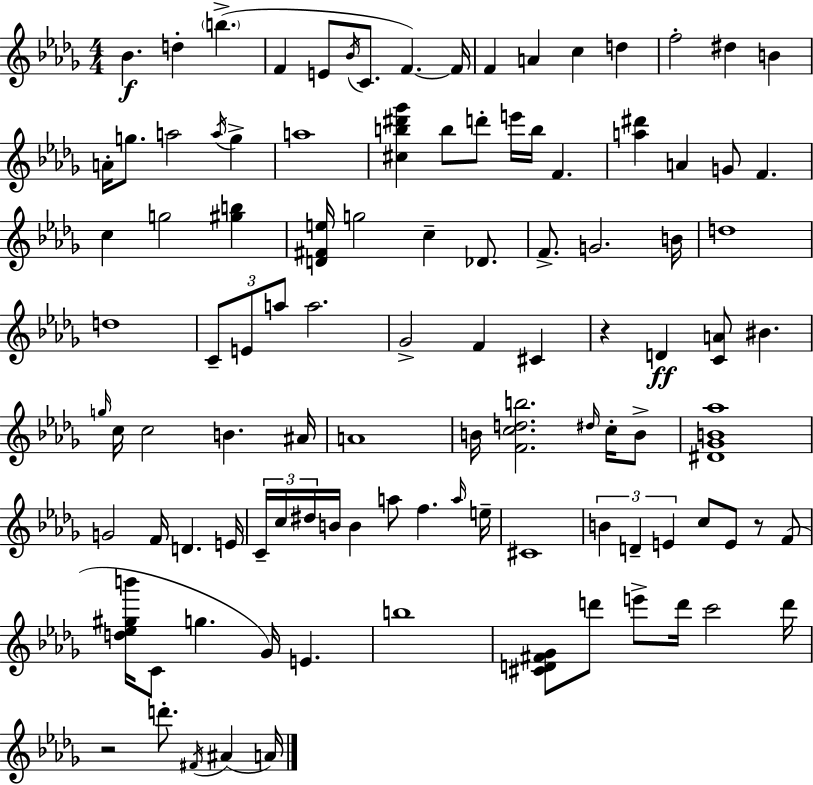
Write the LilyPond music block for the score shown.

{
  \clef treble
  \numericTimeSignature
  \time 4/4
  \key bes \minor
  bes'4.\f d''4-. \parenthesize b''4.->( | f'4 e'8 \acciaccatura { bes'16 } c'8. f'4.~) f'16 | f'4 a'4 c''4 d''4 | f''2-. dis''4 b'4 | \break a'16-. g''8. a''2 \acciaccatura { a''16 } g''4-> | a''1 | <cis'' b'' dis''' ges'''>4 b''8 d'''8-. e'''16 b''16 f'4. | <a'' dis'''>4 a'4 g'8 f'4. | \break c''4 g''2 <gis'' b''>4 | <d' fis' e''>16 g''2 c''4-- des'8. | f'8.-> g'2. b'16 | d''1 | \break d''1 | \tuplet 3/2 { c'8-- e'8 a''8 } a''2. | ges'2-> f'4 cis'4 | r4 d'4\ff <c' a'>8 bis'4. | \break \grace { g''16 } c''16 c''2 b'4. ais'16 | a'1 | b'16 <f' c'' d'' b''>2. \grace { dis''16 } c''16-. b'8-> | <dis' ges' b' aes''>1 | \break g'2 f'16 d'4. e'16 | \tuplet 3/2 { c'16-- c''16 dis''16 } b'16 b'4 a''8 f''4. \grace { a''16 } e''16-- | cis'1 | \tuplet 3/2 { b'4 d'4-- e'4 } c''8 e'8 r8 f'8( | \break <d'' ees'' gis'' b'''>16 c'8 g''4. ges'16) e'4. | b''1 | <cis' d' fis' ges'>8 d'''8 e'''8-> d'''16 c'''2 d'''16 | r2 d'''8.-. \acciaccatura { fis'16 }( ais'4 a'16) | \break \bar "|."
}